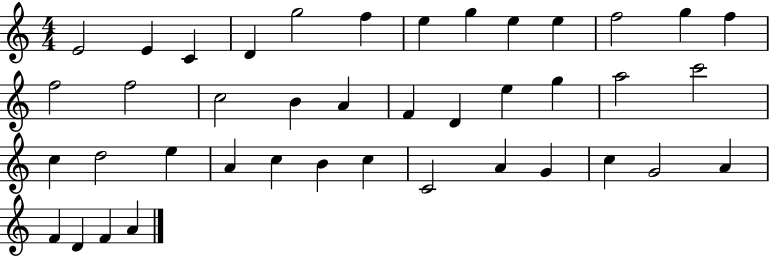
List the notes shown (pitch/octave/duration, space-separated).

E4/h E4/q C4/q D4/q G5/h F5/q E5/q G5/q E5/q E5/q F5/h G5/q F5/q F5/h F5/h C5/h B4/q A4/q F4/q D4/q E5/q G5/q A5/h C6/h C5/q D5/h E5/q A4/q C5/q B4/q C5/q C4/h A4/q G4/q C5/q G4/h A4/q F4/q D4/q F4/q A4/q